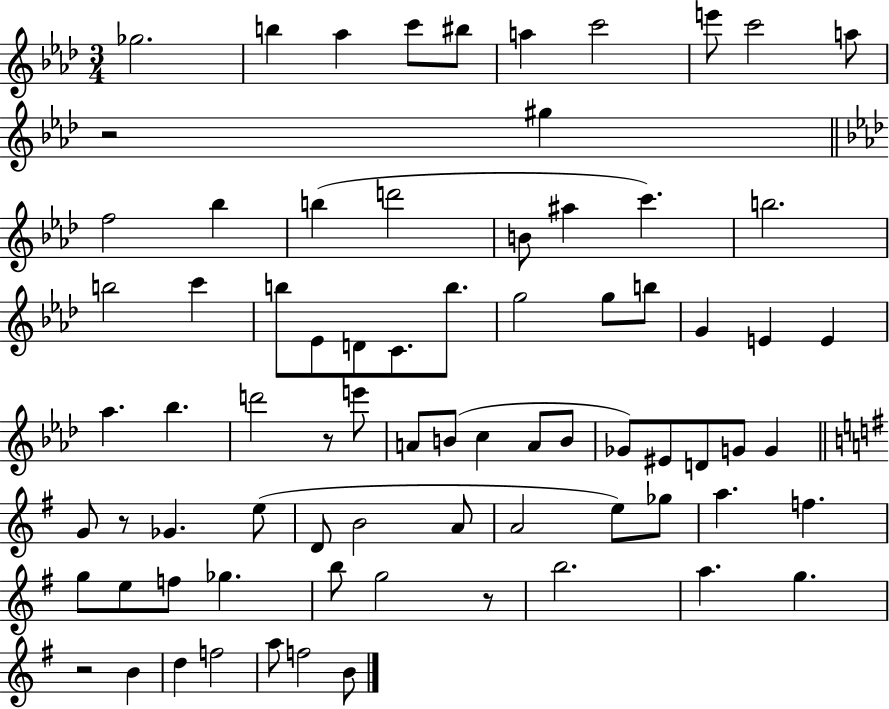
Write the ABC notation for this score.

X:1
T:
M:3/4
L:1/8
K:Ab
_g6 | =b2 a2 c' ^b | =a2 c'4 | =e' c'4 =a |
z4 ^g2 ||
K:Ab
f4 b2 | (=b2 =d'4 | =B ^a2 c'3) | =b6 |
=b4 c'2 | =b E =D C3/2 =b3/2 | g4 g =b | G2 =E2 =E2 |
a3 b3 | =d'4 z =e' | =A (=B c2 =A =B | _G) ^E =D =G =G2 ||
K:Em
G z _G3 (e | D B4 A | A4 e) _g | a3 =f3 |
g e =f _g3 | b g4 z | b6 | a3 g3 |
z4 B2 | d2 =f4 | a =f4 B |]